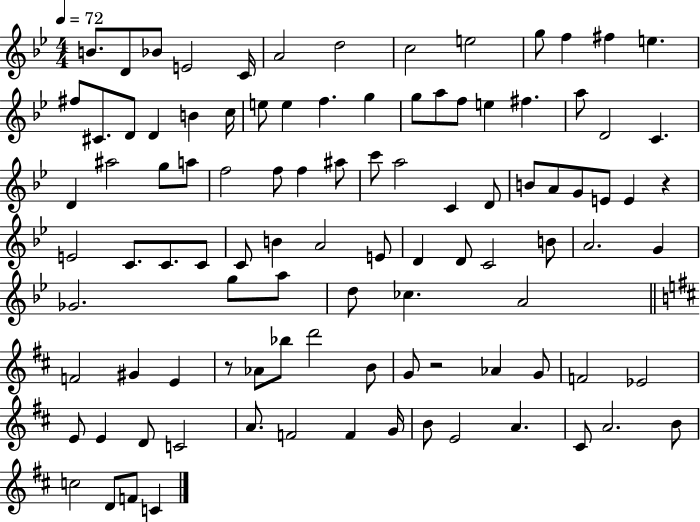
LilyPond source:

{
  \clef treble
  \numericTimeSignature
  \time 4/4
  \key bes \major
  \tempo 4 = 72
  b'8. d'8 bes'8 e'2 c'16 | a'2 d''2 | c''2 e''2 | g''8 f''4 fis''4 e''4. | \break fis''8 cis'8. d'8 d'4 b'4 c''16 | e''8 e''4 f''4. g''4 | g''8 a''8 f''8 e''4 fis''4. | a''8 d'2 c'4. | \break d'4 ais''2 g''8 a''8 | f''2 f''8 f''4 ais''8 | c'''8 a''2 c'4 d'8 | b'8 a'8 g'8 e'8 e'4 r4 | \break e'2 c'8. c'8. c'8 | c'8 b'4 a'2 e'8 | d'4 d'8 c'2 b'8 | a'2. g'4 | \break ges'2. g''8 a''8 | d''8 ces''4. a'2 | \bar "||" \break \key d \major f'2 gis'4 e'4 | r8 aes'8 bes''8 d'''2 b'8 | g'8 r2 aes'4 g'8 | f'2 ees'2 | \break e'8 e'4 d'8 c'2 | a'8. f'2 f'4 g'16 | b'8 e'2 a'4. | cis'8 a'2. b'8 | \break c''2 d'8 f'8 c'4 | \bar "|."
}